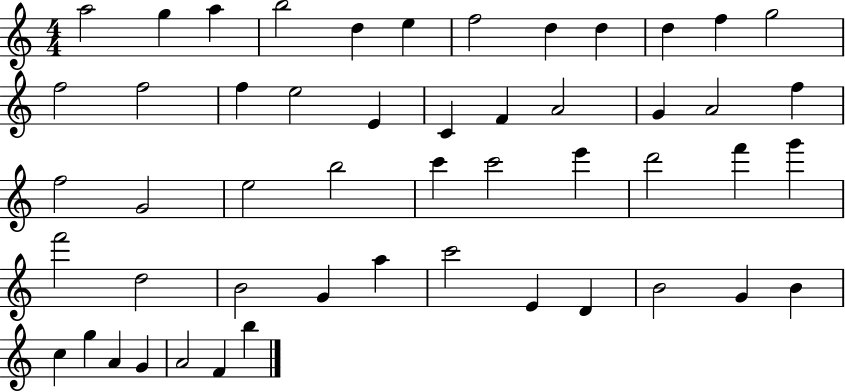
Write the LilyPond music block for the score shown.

{
  \clef treble
  \numericTimeSignature
  \time 4/4
  \key c \major
  a''2 g''4 a''4 | b''2 d''4 e''4 | f''2 d''4 d''4 | d''4 f''4 g''2 | \break f''2 f''2 | f''4 e''2 e'4 | c'4 f'4 a'2 | g'4 a'2 f''4 | \break f''2 g'2 | e''2 b''2 | c'''4 c'''2 e'''4 | d'''2 f'''4 g'''4 | \break f'''2 d''2 | b'2 g'4 a''4 | c'''2 e'4 d'4 | b'2 g'4 b'4 | \break c''4 g''4 a'4 g'4 | a'2 f'4 b''4 | \bar "|."
}